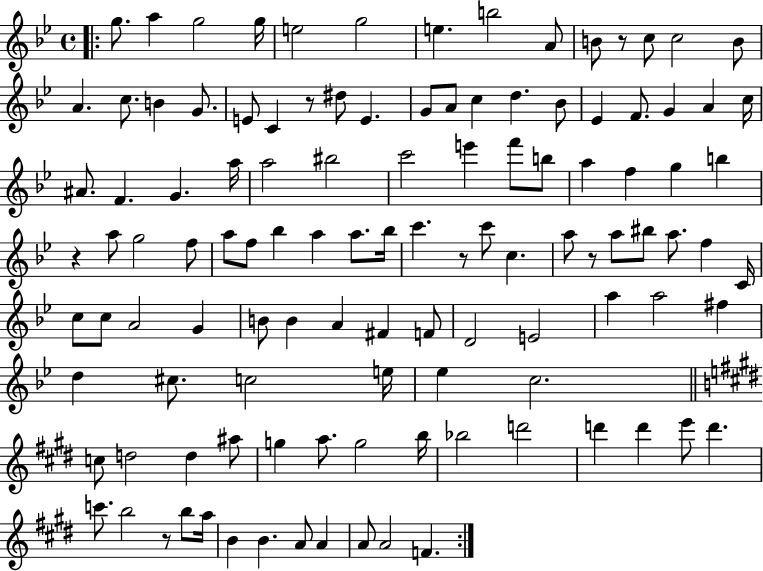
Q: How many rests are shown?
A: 6